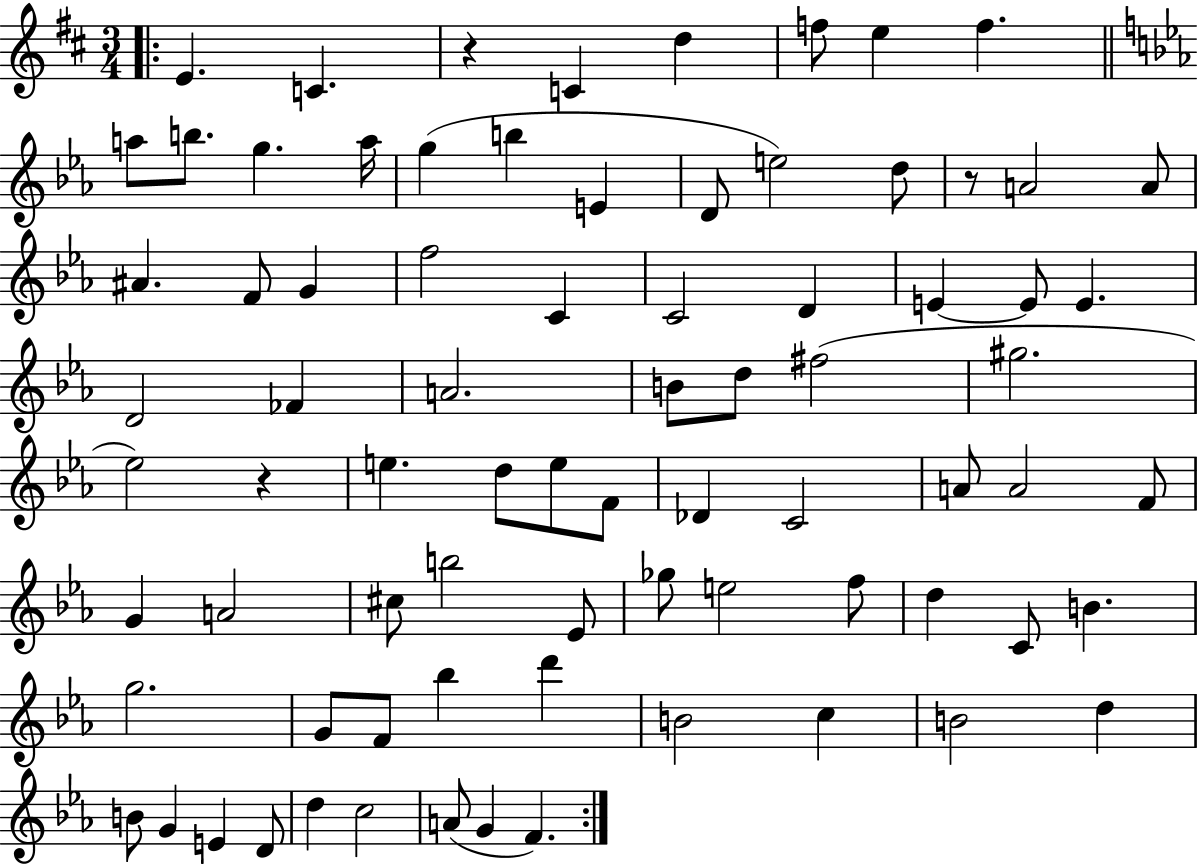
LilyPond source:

{
  \clef treble
  \numericTimeSignature
  \time 3/4
  \key d \major
  \repeat volta 2 { \bar ".|:" e'4. c'4. | r4 c'4 d''4 | f''8 e''4 f''4. | \bar "||" \break \key ees \major a''8 b''8. g''4. a''16 | g''4( b''4 e'4 | d'8 e''2) d''8 | r8 a'2 a'8 | \break ais'4. f'8 g'4 | f''2 c'4 | c'2 d'4 | e'4~ e'8 e'4. | \break d'2 fes'4 | a'2. | b'8 d''8 fis''2( | gis''2. | \break ees''2) r4 | e''4. d''8 e''8 f'8 | des'4 c'2 | a'8 a'2 f'8 | \break g'4 a'2 | cis''8 b''2 ees'8 | ges''8 e''2 f''8 | d''4 c'8 b'4. | \break g''2. | g'8 f'8 bes''4 d'''4 | b'2 c''4 | b'2 d''4 | \break b'8 g'4 e'4 d'8 | d''4 c''2 | a'8( g'4 f'4.) | }
}